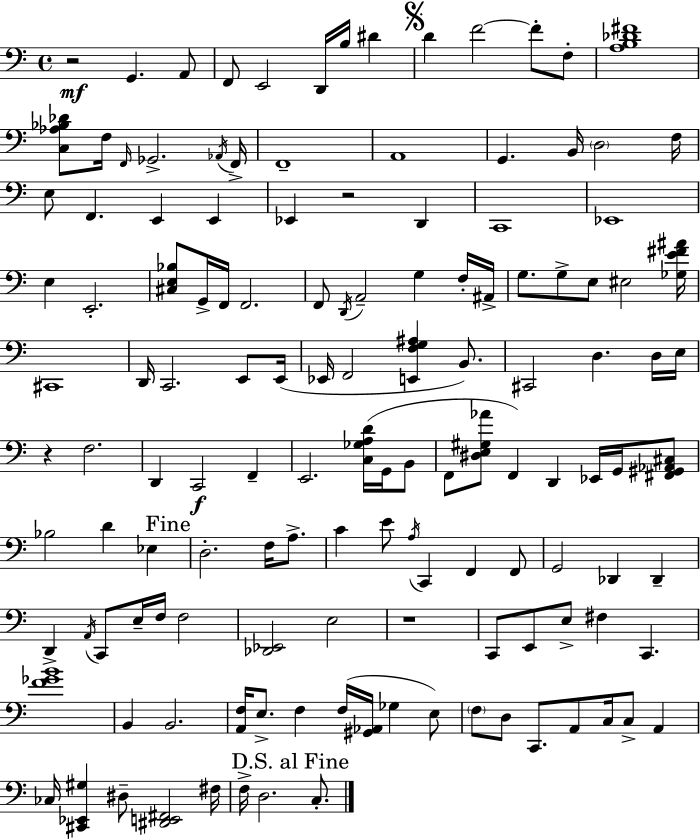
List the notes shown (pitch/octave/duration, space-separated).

R/h G2/q. A2/e F2/e E2/h D2/s B3/s D#4/q D4/q F4/h F4/e F3/e [A3,B3,Db4,F#4]/w [C3,Ab3,Bb3,Db4]/e F3/s {F2/s} Gb2/h. {Ab2/s} F2/s F2/w A2/w G2/q. B2/s D3/h F3/s E3/e F2/q. E2/q E2/q Eb2/q R/h D2/q C2/w Eb2/w E3/q E2/h. [C#3,E3,Bb3]/e G2/s F2/s F2/h. F2/e {D2/s} A2/h G3/q F3/s A#2/s G3/e. G3/e E3/e E#3/h [Gb3,E4,F#4,A#4]/s C#2/w D2/s C2/h. E2/e E2/s Eb2/s F2/h [E2,F3,G3,A#3]/q B2/e. C#2/h D3/q. D3/s E3/s R/q F3/h. D2/q C2/h F2/q E2/h. [C3,Gb3,A3,D4]/s G2/s B2/e F2/e [D#3,E3,G#3,Ab4]/e F2/q D2/q Eb2/s G2/s [F#2,G#2,Ab2,C#3]/e Bb3/h D4/q Eb3/q D3/h. F3/s A3/e. C4/q E4/e {A3/s} C2/q F2/q F2/e G2/h Db2/q Db2/q D2/q {A2/s} C2/e E3/s F3/s F3/h [Db2,Eb2]/h E3/h R/w C2/e E2/e E3/e F#3/q C2/q. [F4,Gb4,B4]/w B2/q B2/h. [A2,F3]/s E3/e. F3/q F3/s [G#2,Ab2]/s Gb3/q E3/e F3/e D3/e C2/e. A2/e C3/s C3/e A2/q Cb3/s [C#2,Eb2,G#3]/q D#3/e [D#2,E2,F#2]/h F#3/s F3/s D3/h. C3/e.